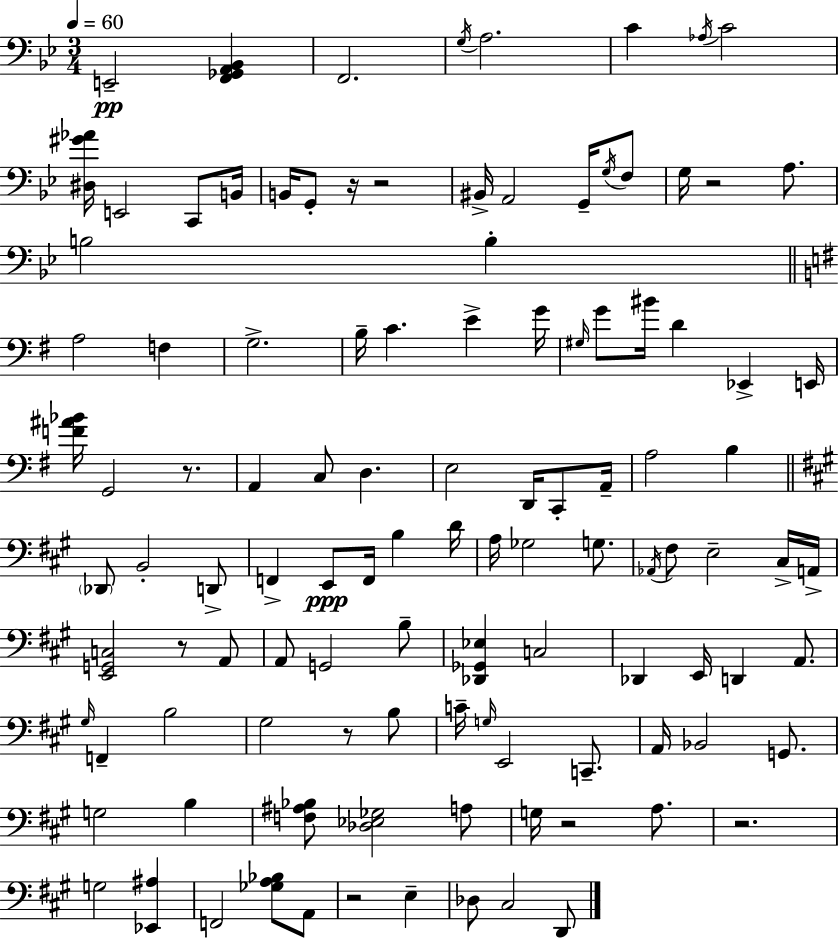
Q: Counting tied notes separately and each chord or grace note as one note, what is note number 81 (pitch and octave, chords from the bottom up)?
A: G3